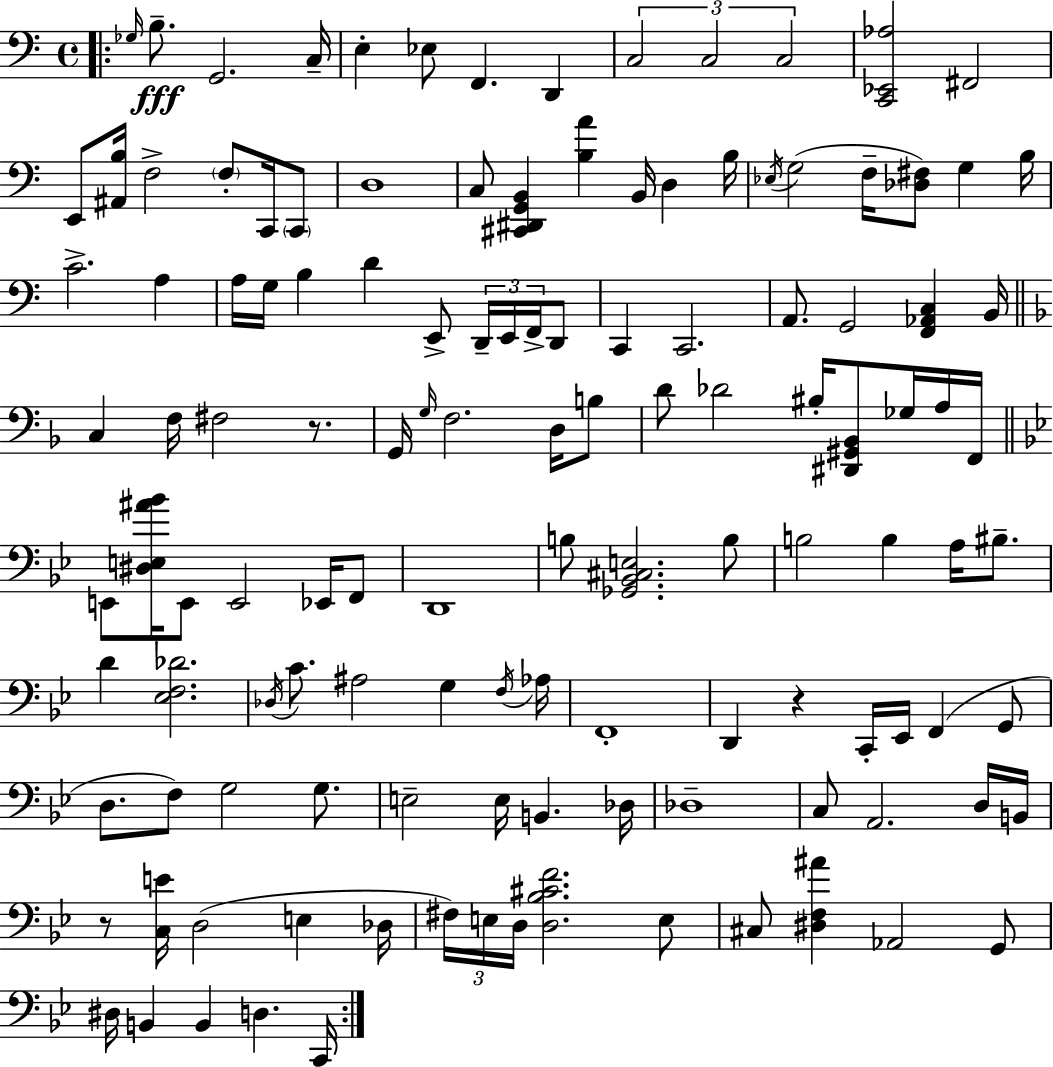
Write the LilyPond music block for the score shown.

{
  \clef bass
  \time 4/4
  \defaultTimeSignature
  \key a \minor
  \repeat volta 2 { \bar ".|:" \grace { ges16 }\fff b8.-- g,2. c16-- | e4-. ees8 f,4. d,4 | \tuplet 3/2 { c2 c2 c2 } | <c, ees, aes>2 fis,2 | \break e,8 <ais, b>16 f2-> \parenthesize f8-. c,16 \parenthesize c,8 | d1 | c8 <cis, dis, g, b,>4 <b a'>4 b,16 d4 b16 | \acciaccatura { ees16 } g2( f16-- <des fis>8) g4 b16 | \break c'2.-> a4 | a16 g16 b4 d'4 e,8-> \tuplet 3/2 { d,16-- e,16 f,16-> } d,8 | c,4 c,2. | a,8. g,2 <f, aes, c>4 b,16 | \break \bar "||" \break \key f \major c4 f16 fis2 r8. | g,16 \grace { g16 } f2. d16 b8 | d'8 des'2 bis16-. <dis, gis, bes,>8 ges16 a16 f,16 | \bar "||" \break \key bes \major e,8 <dis e ais' bes'>16 e,8 e,2 ees,16 f,8 | d,1 | b8 <ges, bes, cis e>2. b8 | b2 b4 a16 bis8.-- | \break d'4 <ees f des'>2. | \acciaccatura { des16 } c'8. ais2 g4 \acciaccatura { f16 } aes16 | f,1-. | d,4 r4 c,16-. ees,16 f,4( g,8 | \break d8. f8) g2 g8. | e2-- e16 b,4. des16 | des1-- | c8 a,2. d16 b,16 | \break r8 <c e'>16 d2( e4 des16 | \tuplet 3/2 { fis16) e16 d16 } <d bes cis' f'>2. e8 | cis8 <dis f ais'>4 aes,2 g,8 | dis16 b,4 b,4 d4. c,16 | \break }
}